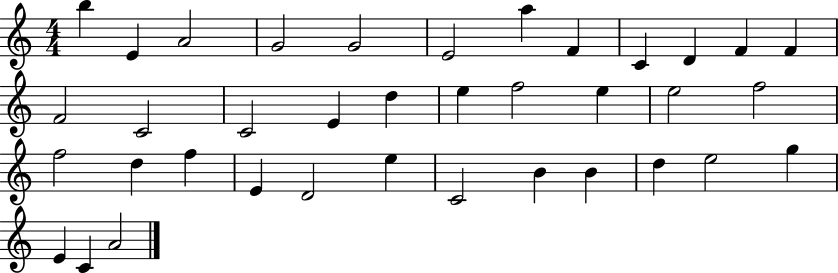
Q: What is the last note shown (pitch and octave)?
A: A4